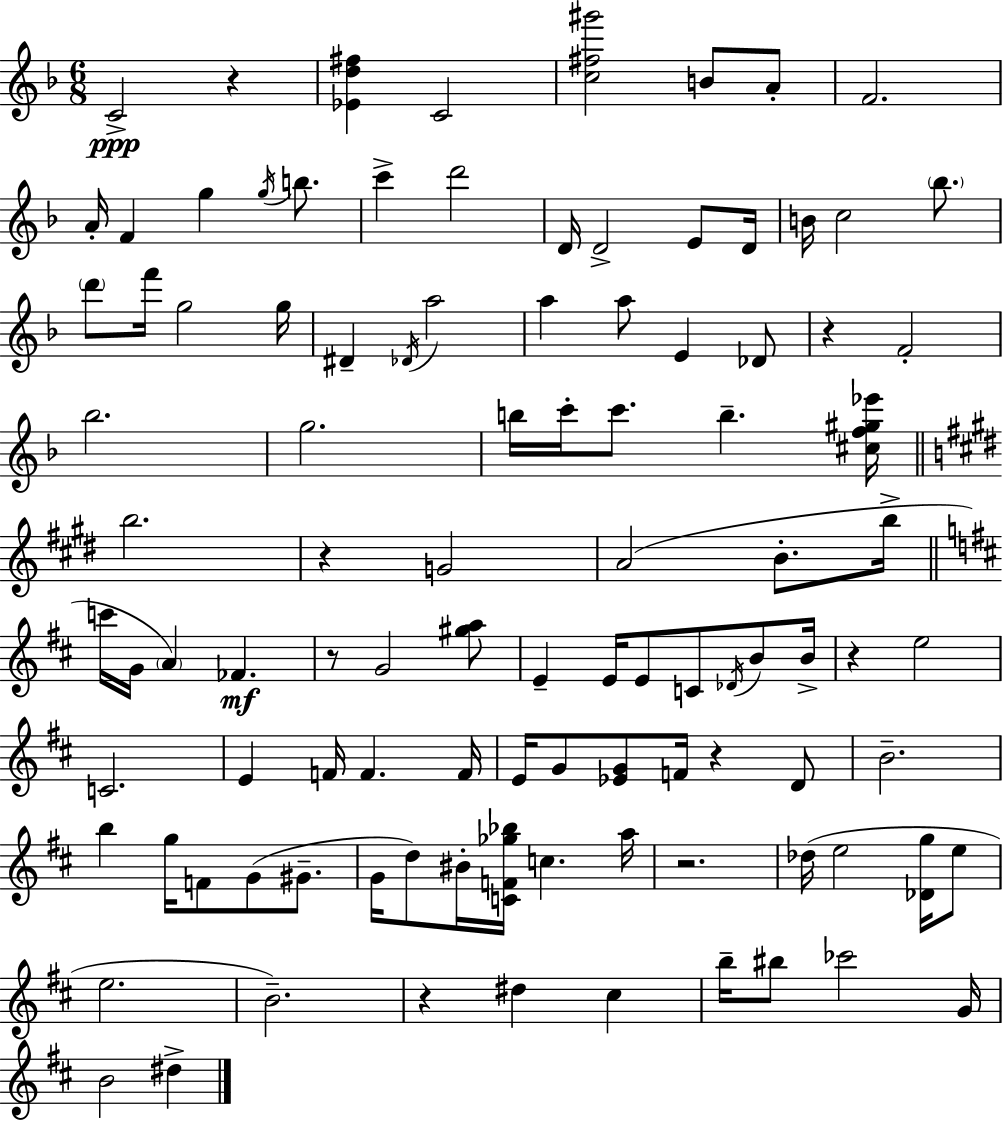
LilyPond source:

{
  \clef treble
  \numericTimeSignature
  \time 6/8
  \key f \major
  c'2->\ppp r4 | <ees' d'' fis''>4 c'2 | <c'' fis'' gis'''>2 b'8 a'8-. | f'2. | \break a'16-. f'4 g''4 \acciaccatura { g''16 } b''8. | c'''4-> d'''2 | d'16 d'2-> e'8 d'16 | b'16 c''2 \parenthesize bes''8. | \break \parenthesize d'''8 f'''16 g''2 g''16 | dis'4-- \acciaccatura { des'16 } a''2 | a''4 a''8 e'4 des'8 | r4 f'2-. | \break bes''2. | g''2. | b''16 c'''16-. c'''8. b''4.-- <cis'' f'' gis'' ees'''>16 | \bar "||" \break \key e \major b''2. | r4 g'2 | a'2( b'8.-. b''16-> | \bar "||" \break \key d \major c'''16 g'16 \parenthesize a'4) fes'4.\mf | r8 g'2 <gis'' a''>8 | e'4-- e'16 e'8 c'8 \acciaccatura { des'16 } b'8 b'16-> | r4 e''2 | \break c'2. | e'4 f'16 f'4. f'16 | e'16 g'8 <ees' g'>8 f'16 r4 d'8 | b'2.-- | \break b''4 g''16 f'8 g'8( gis'8.-- | g'16 d''8) bis'16-. <c' f' ges'' bes''>16 c''4. a''16 | r2. | des''16( e''2 <des' g''>16 e''8 | \break e''2. | b'2.--) | r4 dis''4 cis''4 | b''16-- bis''8 ces'''2 g'16 | \break b'2 dis''4-> | \bar "|."
}